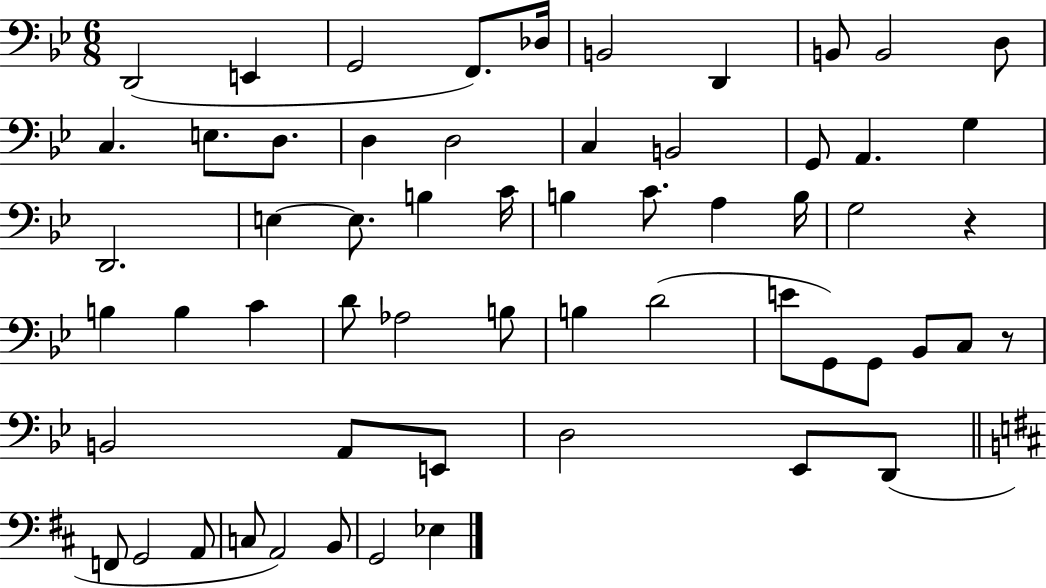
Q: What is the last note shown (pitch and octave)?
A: Eb3